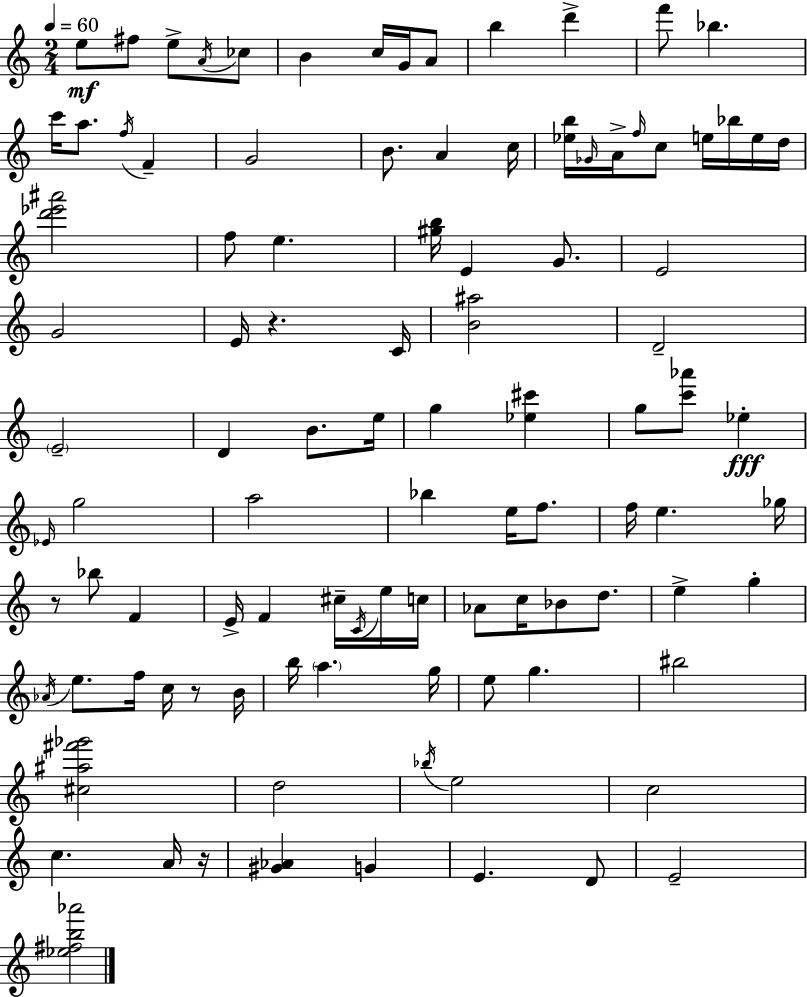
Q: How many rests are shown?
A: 4